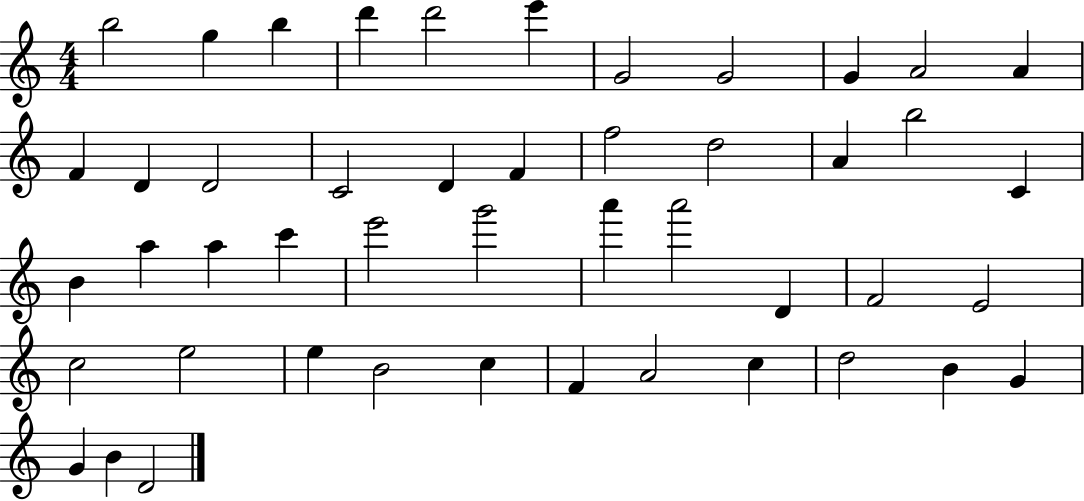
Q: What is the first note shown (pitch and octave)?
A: B5